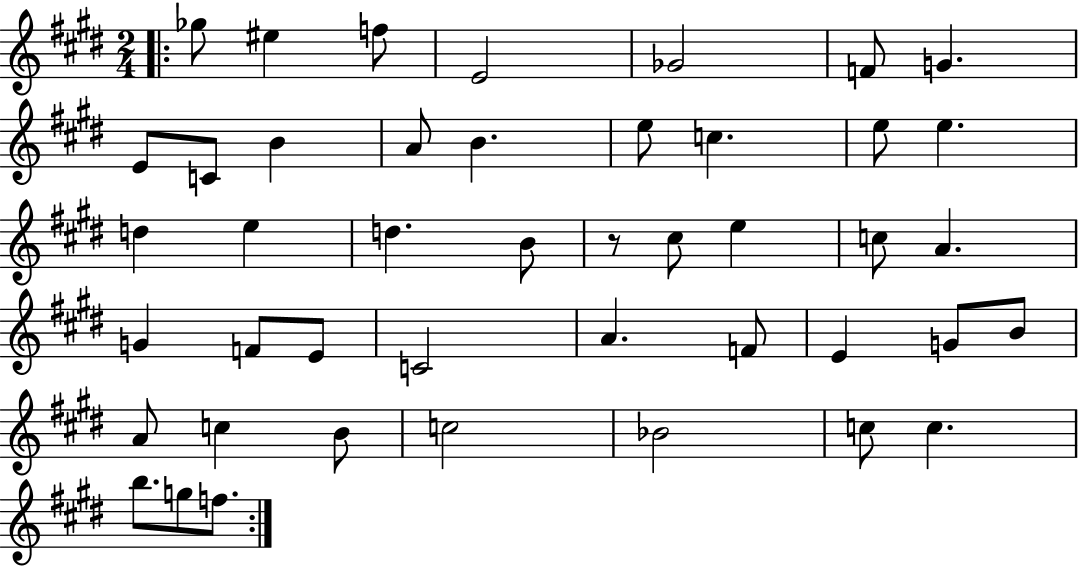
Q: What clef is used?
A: treble